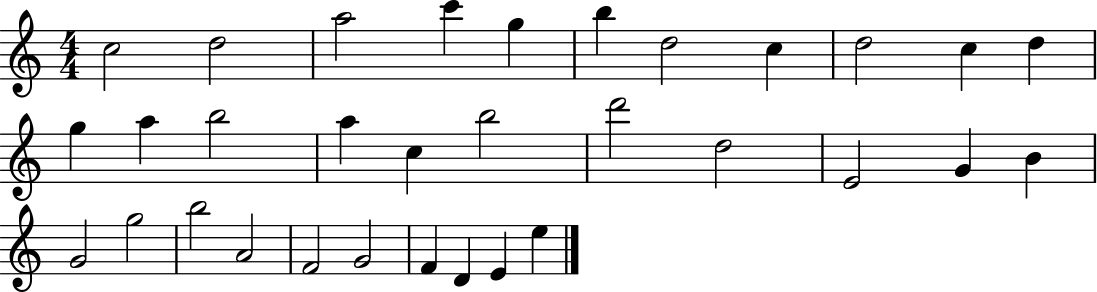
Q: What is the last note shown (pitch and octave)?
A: E5